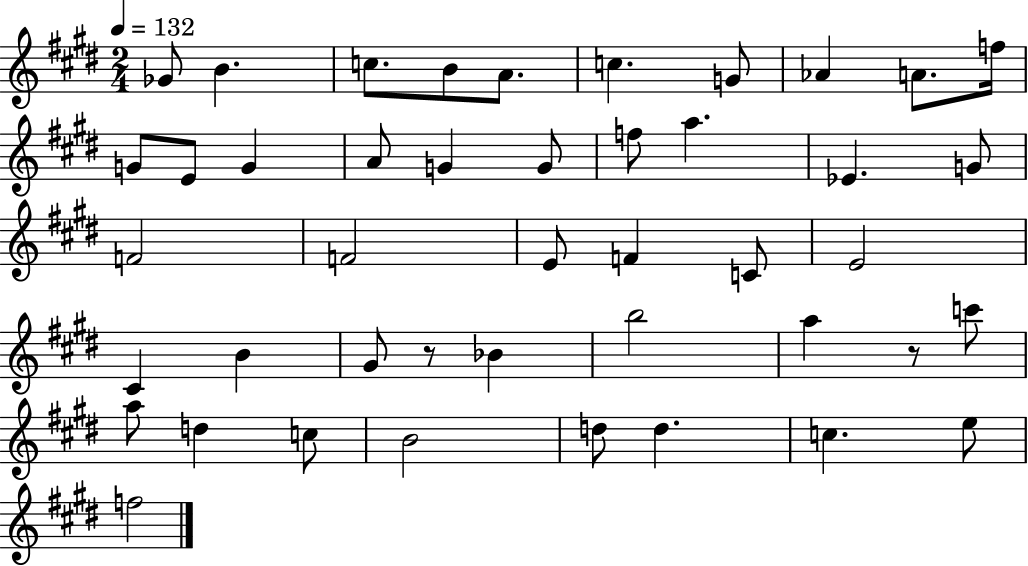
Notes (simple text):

Gb4/e B4/q. C5/e. B4/e A4/e. C5/q. G4/e Ab4/q A4/e. F5/s G4/e E4/e G4/q A4/e G4/q G4/e F5/e A5/q. Eb4/q. G4/e F4/h F4/h E4/e F4/q C4/e E4/h C#4/q B4/q G#4/e R/e Bb4/q B5/h A5/q R/e C6/e A5/e D5/q C5/e B4/h D5/e D5/q. C5/q. E5/e F5/h